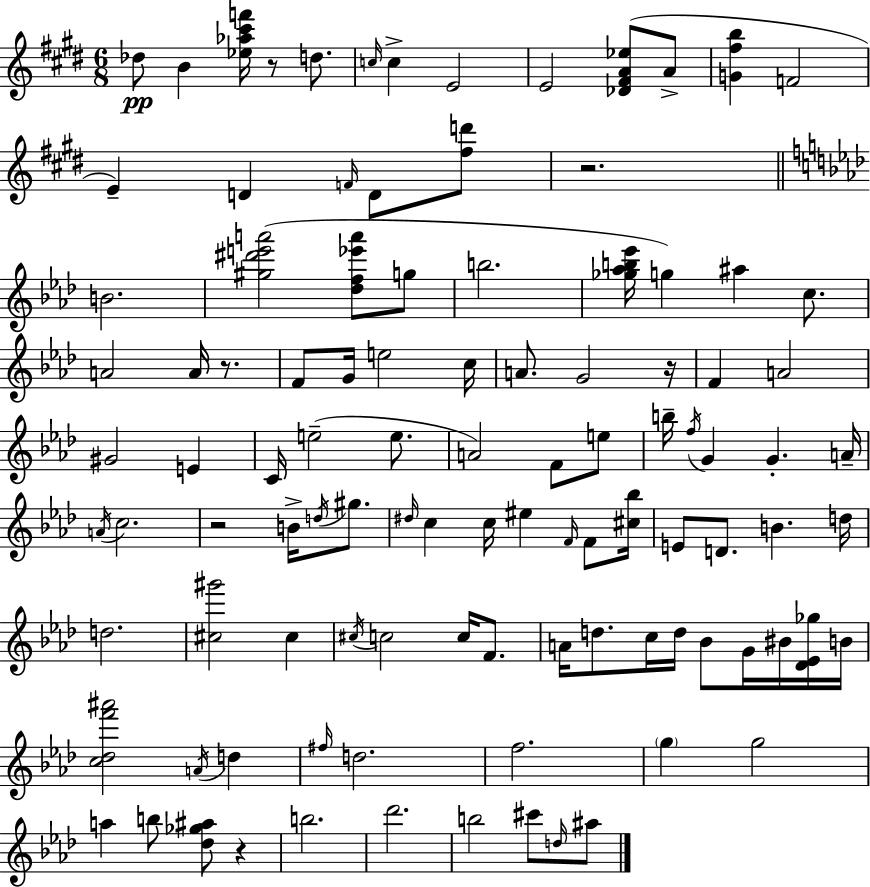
Db5/e B4/q [Eb5,Ab5,C#6,F6]/s R/e D5/e. {C5/s} C5/q E4/h E4/h [Db4,F#4,A4,Eb5]/e A4/e [G4,F#5,B5]/q F4/h E4/q D4/q {F4/s} D4/e [F#5,D6]/e R/h. B4/h. [G#5,D#6,E6,A6]/h [Db5,F5,Eb6,A6]/e G5/e B5/h. [Gb5,Ab5,B5,Eb6]/s G5/q A#5/q C5/e. A4/h A4/s R/e. F4/e G4/s E5/h C5/s A4/e. G4/h R/s F4/q A4/h G#4/h E4/q C4/s E5/h E5/e. A4/h F4/e E5/e B5/s {F5/s} G4/q G4/q. A4/s {A4/s} C5/h. R/h B4/s {D5/s} G#5/e. {D#5/s} C5/q C5/s E#5/q {F4/s} F4/e [C#5,Bb5]/s E4/e D4/e. B4/q. D5/s D5/h. [C#5,G#6]/h C#5/q {C#5/s} C5/h C5/s F4/e. A4/s D5/e. C5/s D5/s Bb4/e G4/s B#4/s [Db4,Eb4,Gb5]/s B4/s [C5,Db5,F6,A#6]/h {A4/s} D5/q {F#5/s} D5/h. F5/h. G5/q G5/h A5/q B5/e [Db5,Gb5,A#5]/e R/q B5/h. Db6/h. B5/h C#6/e {D5/s} A#5/e